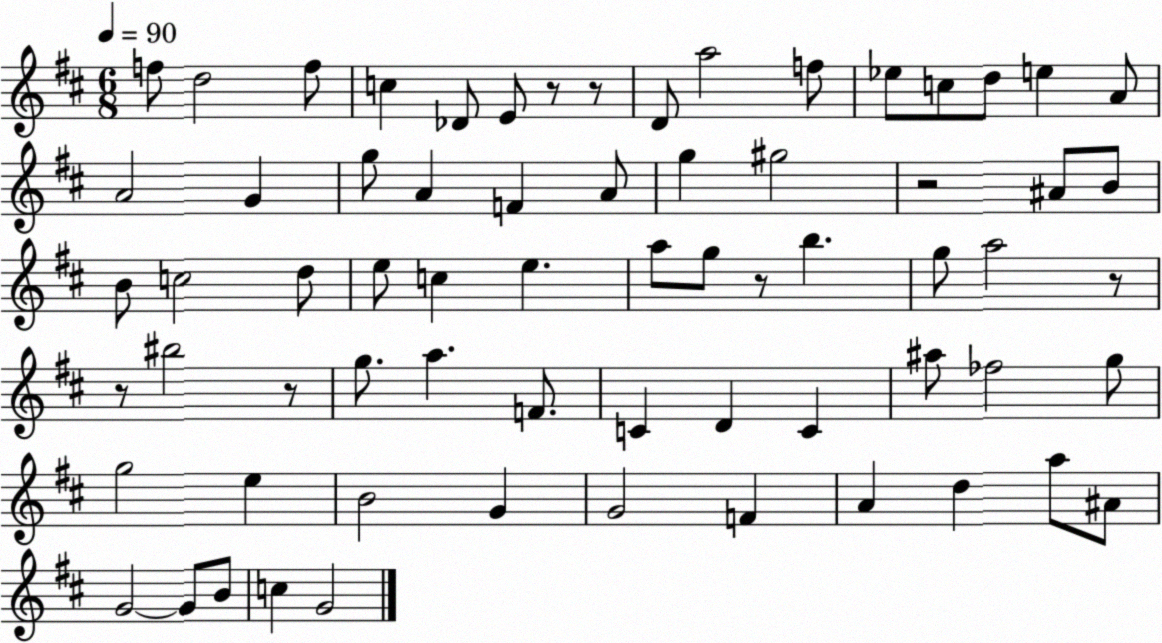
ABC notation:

X:1
T:
M:6/8
L:1/8
Q:1/4=90
K:D
=f d4 =f | =c2 _D E z z | D a4 =f | _e =c d =e2 A |
A4 G2 | g A2 =F2 A | g2 ^g4 | z4 ^A B |
B =c4 d | e =c2 e3 | a g z b3 | g a4 z |
z ^b4 z | g3/2 a3 =F3/2 | =C2 D2 =C2 | ^a _f4 g |
g4 e2 | B4 G2 | G4 =F2 | A2 d2 a ^A |
G4- G B | =c2 G4 |]